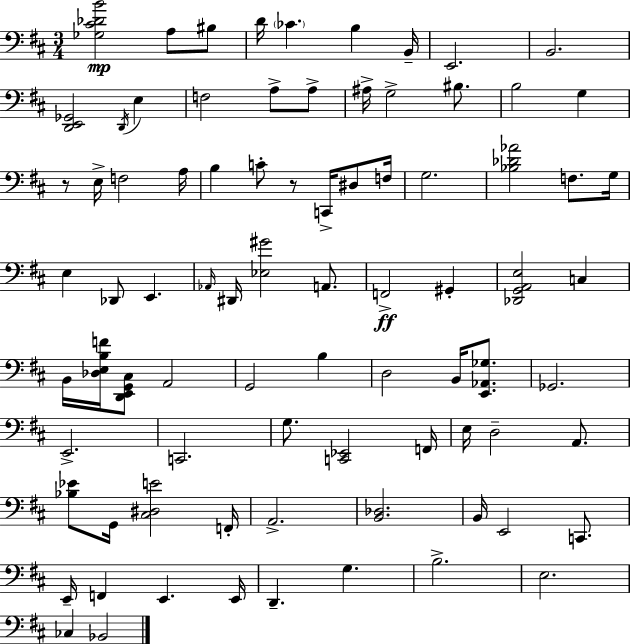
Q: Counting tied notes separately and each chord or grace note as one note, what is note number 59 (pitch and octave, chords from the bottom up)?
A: E3